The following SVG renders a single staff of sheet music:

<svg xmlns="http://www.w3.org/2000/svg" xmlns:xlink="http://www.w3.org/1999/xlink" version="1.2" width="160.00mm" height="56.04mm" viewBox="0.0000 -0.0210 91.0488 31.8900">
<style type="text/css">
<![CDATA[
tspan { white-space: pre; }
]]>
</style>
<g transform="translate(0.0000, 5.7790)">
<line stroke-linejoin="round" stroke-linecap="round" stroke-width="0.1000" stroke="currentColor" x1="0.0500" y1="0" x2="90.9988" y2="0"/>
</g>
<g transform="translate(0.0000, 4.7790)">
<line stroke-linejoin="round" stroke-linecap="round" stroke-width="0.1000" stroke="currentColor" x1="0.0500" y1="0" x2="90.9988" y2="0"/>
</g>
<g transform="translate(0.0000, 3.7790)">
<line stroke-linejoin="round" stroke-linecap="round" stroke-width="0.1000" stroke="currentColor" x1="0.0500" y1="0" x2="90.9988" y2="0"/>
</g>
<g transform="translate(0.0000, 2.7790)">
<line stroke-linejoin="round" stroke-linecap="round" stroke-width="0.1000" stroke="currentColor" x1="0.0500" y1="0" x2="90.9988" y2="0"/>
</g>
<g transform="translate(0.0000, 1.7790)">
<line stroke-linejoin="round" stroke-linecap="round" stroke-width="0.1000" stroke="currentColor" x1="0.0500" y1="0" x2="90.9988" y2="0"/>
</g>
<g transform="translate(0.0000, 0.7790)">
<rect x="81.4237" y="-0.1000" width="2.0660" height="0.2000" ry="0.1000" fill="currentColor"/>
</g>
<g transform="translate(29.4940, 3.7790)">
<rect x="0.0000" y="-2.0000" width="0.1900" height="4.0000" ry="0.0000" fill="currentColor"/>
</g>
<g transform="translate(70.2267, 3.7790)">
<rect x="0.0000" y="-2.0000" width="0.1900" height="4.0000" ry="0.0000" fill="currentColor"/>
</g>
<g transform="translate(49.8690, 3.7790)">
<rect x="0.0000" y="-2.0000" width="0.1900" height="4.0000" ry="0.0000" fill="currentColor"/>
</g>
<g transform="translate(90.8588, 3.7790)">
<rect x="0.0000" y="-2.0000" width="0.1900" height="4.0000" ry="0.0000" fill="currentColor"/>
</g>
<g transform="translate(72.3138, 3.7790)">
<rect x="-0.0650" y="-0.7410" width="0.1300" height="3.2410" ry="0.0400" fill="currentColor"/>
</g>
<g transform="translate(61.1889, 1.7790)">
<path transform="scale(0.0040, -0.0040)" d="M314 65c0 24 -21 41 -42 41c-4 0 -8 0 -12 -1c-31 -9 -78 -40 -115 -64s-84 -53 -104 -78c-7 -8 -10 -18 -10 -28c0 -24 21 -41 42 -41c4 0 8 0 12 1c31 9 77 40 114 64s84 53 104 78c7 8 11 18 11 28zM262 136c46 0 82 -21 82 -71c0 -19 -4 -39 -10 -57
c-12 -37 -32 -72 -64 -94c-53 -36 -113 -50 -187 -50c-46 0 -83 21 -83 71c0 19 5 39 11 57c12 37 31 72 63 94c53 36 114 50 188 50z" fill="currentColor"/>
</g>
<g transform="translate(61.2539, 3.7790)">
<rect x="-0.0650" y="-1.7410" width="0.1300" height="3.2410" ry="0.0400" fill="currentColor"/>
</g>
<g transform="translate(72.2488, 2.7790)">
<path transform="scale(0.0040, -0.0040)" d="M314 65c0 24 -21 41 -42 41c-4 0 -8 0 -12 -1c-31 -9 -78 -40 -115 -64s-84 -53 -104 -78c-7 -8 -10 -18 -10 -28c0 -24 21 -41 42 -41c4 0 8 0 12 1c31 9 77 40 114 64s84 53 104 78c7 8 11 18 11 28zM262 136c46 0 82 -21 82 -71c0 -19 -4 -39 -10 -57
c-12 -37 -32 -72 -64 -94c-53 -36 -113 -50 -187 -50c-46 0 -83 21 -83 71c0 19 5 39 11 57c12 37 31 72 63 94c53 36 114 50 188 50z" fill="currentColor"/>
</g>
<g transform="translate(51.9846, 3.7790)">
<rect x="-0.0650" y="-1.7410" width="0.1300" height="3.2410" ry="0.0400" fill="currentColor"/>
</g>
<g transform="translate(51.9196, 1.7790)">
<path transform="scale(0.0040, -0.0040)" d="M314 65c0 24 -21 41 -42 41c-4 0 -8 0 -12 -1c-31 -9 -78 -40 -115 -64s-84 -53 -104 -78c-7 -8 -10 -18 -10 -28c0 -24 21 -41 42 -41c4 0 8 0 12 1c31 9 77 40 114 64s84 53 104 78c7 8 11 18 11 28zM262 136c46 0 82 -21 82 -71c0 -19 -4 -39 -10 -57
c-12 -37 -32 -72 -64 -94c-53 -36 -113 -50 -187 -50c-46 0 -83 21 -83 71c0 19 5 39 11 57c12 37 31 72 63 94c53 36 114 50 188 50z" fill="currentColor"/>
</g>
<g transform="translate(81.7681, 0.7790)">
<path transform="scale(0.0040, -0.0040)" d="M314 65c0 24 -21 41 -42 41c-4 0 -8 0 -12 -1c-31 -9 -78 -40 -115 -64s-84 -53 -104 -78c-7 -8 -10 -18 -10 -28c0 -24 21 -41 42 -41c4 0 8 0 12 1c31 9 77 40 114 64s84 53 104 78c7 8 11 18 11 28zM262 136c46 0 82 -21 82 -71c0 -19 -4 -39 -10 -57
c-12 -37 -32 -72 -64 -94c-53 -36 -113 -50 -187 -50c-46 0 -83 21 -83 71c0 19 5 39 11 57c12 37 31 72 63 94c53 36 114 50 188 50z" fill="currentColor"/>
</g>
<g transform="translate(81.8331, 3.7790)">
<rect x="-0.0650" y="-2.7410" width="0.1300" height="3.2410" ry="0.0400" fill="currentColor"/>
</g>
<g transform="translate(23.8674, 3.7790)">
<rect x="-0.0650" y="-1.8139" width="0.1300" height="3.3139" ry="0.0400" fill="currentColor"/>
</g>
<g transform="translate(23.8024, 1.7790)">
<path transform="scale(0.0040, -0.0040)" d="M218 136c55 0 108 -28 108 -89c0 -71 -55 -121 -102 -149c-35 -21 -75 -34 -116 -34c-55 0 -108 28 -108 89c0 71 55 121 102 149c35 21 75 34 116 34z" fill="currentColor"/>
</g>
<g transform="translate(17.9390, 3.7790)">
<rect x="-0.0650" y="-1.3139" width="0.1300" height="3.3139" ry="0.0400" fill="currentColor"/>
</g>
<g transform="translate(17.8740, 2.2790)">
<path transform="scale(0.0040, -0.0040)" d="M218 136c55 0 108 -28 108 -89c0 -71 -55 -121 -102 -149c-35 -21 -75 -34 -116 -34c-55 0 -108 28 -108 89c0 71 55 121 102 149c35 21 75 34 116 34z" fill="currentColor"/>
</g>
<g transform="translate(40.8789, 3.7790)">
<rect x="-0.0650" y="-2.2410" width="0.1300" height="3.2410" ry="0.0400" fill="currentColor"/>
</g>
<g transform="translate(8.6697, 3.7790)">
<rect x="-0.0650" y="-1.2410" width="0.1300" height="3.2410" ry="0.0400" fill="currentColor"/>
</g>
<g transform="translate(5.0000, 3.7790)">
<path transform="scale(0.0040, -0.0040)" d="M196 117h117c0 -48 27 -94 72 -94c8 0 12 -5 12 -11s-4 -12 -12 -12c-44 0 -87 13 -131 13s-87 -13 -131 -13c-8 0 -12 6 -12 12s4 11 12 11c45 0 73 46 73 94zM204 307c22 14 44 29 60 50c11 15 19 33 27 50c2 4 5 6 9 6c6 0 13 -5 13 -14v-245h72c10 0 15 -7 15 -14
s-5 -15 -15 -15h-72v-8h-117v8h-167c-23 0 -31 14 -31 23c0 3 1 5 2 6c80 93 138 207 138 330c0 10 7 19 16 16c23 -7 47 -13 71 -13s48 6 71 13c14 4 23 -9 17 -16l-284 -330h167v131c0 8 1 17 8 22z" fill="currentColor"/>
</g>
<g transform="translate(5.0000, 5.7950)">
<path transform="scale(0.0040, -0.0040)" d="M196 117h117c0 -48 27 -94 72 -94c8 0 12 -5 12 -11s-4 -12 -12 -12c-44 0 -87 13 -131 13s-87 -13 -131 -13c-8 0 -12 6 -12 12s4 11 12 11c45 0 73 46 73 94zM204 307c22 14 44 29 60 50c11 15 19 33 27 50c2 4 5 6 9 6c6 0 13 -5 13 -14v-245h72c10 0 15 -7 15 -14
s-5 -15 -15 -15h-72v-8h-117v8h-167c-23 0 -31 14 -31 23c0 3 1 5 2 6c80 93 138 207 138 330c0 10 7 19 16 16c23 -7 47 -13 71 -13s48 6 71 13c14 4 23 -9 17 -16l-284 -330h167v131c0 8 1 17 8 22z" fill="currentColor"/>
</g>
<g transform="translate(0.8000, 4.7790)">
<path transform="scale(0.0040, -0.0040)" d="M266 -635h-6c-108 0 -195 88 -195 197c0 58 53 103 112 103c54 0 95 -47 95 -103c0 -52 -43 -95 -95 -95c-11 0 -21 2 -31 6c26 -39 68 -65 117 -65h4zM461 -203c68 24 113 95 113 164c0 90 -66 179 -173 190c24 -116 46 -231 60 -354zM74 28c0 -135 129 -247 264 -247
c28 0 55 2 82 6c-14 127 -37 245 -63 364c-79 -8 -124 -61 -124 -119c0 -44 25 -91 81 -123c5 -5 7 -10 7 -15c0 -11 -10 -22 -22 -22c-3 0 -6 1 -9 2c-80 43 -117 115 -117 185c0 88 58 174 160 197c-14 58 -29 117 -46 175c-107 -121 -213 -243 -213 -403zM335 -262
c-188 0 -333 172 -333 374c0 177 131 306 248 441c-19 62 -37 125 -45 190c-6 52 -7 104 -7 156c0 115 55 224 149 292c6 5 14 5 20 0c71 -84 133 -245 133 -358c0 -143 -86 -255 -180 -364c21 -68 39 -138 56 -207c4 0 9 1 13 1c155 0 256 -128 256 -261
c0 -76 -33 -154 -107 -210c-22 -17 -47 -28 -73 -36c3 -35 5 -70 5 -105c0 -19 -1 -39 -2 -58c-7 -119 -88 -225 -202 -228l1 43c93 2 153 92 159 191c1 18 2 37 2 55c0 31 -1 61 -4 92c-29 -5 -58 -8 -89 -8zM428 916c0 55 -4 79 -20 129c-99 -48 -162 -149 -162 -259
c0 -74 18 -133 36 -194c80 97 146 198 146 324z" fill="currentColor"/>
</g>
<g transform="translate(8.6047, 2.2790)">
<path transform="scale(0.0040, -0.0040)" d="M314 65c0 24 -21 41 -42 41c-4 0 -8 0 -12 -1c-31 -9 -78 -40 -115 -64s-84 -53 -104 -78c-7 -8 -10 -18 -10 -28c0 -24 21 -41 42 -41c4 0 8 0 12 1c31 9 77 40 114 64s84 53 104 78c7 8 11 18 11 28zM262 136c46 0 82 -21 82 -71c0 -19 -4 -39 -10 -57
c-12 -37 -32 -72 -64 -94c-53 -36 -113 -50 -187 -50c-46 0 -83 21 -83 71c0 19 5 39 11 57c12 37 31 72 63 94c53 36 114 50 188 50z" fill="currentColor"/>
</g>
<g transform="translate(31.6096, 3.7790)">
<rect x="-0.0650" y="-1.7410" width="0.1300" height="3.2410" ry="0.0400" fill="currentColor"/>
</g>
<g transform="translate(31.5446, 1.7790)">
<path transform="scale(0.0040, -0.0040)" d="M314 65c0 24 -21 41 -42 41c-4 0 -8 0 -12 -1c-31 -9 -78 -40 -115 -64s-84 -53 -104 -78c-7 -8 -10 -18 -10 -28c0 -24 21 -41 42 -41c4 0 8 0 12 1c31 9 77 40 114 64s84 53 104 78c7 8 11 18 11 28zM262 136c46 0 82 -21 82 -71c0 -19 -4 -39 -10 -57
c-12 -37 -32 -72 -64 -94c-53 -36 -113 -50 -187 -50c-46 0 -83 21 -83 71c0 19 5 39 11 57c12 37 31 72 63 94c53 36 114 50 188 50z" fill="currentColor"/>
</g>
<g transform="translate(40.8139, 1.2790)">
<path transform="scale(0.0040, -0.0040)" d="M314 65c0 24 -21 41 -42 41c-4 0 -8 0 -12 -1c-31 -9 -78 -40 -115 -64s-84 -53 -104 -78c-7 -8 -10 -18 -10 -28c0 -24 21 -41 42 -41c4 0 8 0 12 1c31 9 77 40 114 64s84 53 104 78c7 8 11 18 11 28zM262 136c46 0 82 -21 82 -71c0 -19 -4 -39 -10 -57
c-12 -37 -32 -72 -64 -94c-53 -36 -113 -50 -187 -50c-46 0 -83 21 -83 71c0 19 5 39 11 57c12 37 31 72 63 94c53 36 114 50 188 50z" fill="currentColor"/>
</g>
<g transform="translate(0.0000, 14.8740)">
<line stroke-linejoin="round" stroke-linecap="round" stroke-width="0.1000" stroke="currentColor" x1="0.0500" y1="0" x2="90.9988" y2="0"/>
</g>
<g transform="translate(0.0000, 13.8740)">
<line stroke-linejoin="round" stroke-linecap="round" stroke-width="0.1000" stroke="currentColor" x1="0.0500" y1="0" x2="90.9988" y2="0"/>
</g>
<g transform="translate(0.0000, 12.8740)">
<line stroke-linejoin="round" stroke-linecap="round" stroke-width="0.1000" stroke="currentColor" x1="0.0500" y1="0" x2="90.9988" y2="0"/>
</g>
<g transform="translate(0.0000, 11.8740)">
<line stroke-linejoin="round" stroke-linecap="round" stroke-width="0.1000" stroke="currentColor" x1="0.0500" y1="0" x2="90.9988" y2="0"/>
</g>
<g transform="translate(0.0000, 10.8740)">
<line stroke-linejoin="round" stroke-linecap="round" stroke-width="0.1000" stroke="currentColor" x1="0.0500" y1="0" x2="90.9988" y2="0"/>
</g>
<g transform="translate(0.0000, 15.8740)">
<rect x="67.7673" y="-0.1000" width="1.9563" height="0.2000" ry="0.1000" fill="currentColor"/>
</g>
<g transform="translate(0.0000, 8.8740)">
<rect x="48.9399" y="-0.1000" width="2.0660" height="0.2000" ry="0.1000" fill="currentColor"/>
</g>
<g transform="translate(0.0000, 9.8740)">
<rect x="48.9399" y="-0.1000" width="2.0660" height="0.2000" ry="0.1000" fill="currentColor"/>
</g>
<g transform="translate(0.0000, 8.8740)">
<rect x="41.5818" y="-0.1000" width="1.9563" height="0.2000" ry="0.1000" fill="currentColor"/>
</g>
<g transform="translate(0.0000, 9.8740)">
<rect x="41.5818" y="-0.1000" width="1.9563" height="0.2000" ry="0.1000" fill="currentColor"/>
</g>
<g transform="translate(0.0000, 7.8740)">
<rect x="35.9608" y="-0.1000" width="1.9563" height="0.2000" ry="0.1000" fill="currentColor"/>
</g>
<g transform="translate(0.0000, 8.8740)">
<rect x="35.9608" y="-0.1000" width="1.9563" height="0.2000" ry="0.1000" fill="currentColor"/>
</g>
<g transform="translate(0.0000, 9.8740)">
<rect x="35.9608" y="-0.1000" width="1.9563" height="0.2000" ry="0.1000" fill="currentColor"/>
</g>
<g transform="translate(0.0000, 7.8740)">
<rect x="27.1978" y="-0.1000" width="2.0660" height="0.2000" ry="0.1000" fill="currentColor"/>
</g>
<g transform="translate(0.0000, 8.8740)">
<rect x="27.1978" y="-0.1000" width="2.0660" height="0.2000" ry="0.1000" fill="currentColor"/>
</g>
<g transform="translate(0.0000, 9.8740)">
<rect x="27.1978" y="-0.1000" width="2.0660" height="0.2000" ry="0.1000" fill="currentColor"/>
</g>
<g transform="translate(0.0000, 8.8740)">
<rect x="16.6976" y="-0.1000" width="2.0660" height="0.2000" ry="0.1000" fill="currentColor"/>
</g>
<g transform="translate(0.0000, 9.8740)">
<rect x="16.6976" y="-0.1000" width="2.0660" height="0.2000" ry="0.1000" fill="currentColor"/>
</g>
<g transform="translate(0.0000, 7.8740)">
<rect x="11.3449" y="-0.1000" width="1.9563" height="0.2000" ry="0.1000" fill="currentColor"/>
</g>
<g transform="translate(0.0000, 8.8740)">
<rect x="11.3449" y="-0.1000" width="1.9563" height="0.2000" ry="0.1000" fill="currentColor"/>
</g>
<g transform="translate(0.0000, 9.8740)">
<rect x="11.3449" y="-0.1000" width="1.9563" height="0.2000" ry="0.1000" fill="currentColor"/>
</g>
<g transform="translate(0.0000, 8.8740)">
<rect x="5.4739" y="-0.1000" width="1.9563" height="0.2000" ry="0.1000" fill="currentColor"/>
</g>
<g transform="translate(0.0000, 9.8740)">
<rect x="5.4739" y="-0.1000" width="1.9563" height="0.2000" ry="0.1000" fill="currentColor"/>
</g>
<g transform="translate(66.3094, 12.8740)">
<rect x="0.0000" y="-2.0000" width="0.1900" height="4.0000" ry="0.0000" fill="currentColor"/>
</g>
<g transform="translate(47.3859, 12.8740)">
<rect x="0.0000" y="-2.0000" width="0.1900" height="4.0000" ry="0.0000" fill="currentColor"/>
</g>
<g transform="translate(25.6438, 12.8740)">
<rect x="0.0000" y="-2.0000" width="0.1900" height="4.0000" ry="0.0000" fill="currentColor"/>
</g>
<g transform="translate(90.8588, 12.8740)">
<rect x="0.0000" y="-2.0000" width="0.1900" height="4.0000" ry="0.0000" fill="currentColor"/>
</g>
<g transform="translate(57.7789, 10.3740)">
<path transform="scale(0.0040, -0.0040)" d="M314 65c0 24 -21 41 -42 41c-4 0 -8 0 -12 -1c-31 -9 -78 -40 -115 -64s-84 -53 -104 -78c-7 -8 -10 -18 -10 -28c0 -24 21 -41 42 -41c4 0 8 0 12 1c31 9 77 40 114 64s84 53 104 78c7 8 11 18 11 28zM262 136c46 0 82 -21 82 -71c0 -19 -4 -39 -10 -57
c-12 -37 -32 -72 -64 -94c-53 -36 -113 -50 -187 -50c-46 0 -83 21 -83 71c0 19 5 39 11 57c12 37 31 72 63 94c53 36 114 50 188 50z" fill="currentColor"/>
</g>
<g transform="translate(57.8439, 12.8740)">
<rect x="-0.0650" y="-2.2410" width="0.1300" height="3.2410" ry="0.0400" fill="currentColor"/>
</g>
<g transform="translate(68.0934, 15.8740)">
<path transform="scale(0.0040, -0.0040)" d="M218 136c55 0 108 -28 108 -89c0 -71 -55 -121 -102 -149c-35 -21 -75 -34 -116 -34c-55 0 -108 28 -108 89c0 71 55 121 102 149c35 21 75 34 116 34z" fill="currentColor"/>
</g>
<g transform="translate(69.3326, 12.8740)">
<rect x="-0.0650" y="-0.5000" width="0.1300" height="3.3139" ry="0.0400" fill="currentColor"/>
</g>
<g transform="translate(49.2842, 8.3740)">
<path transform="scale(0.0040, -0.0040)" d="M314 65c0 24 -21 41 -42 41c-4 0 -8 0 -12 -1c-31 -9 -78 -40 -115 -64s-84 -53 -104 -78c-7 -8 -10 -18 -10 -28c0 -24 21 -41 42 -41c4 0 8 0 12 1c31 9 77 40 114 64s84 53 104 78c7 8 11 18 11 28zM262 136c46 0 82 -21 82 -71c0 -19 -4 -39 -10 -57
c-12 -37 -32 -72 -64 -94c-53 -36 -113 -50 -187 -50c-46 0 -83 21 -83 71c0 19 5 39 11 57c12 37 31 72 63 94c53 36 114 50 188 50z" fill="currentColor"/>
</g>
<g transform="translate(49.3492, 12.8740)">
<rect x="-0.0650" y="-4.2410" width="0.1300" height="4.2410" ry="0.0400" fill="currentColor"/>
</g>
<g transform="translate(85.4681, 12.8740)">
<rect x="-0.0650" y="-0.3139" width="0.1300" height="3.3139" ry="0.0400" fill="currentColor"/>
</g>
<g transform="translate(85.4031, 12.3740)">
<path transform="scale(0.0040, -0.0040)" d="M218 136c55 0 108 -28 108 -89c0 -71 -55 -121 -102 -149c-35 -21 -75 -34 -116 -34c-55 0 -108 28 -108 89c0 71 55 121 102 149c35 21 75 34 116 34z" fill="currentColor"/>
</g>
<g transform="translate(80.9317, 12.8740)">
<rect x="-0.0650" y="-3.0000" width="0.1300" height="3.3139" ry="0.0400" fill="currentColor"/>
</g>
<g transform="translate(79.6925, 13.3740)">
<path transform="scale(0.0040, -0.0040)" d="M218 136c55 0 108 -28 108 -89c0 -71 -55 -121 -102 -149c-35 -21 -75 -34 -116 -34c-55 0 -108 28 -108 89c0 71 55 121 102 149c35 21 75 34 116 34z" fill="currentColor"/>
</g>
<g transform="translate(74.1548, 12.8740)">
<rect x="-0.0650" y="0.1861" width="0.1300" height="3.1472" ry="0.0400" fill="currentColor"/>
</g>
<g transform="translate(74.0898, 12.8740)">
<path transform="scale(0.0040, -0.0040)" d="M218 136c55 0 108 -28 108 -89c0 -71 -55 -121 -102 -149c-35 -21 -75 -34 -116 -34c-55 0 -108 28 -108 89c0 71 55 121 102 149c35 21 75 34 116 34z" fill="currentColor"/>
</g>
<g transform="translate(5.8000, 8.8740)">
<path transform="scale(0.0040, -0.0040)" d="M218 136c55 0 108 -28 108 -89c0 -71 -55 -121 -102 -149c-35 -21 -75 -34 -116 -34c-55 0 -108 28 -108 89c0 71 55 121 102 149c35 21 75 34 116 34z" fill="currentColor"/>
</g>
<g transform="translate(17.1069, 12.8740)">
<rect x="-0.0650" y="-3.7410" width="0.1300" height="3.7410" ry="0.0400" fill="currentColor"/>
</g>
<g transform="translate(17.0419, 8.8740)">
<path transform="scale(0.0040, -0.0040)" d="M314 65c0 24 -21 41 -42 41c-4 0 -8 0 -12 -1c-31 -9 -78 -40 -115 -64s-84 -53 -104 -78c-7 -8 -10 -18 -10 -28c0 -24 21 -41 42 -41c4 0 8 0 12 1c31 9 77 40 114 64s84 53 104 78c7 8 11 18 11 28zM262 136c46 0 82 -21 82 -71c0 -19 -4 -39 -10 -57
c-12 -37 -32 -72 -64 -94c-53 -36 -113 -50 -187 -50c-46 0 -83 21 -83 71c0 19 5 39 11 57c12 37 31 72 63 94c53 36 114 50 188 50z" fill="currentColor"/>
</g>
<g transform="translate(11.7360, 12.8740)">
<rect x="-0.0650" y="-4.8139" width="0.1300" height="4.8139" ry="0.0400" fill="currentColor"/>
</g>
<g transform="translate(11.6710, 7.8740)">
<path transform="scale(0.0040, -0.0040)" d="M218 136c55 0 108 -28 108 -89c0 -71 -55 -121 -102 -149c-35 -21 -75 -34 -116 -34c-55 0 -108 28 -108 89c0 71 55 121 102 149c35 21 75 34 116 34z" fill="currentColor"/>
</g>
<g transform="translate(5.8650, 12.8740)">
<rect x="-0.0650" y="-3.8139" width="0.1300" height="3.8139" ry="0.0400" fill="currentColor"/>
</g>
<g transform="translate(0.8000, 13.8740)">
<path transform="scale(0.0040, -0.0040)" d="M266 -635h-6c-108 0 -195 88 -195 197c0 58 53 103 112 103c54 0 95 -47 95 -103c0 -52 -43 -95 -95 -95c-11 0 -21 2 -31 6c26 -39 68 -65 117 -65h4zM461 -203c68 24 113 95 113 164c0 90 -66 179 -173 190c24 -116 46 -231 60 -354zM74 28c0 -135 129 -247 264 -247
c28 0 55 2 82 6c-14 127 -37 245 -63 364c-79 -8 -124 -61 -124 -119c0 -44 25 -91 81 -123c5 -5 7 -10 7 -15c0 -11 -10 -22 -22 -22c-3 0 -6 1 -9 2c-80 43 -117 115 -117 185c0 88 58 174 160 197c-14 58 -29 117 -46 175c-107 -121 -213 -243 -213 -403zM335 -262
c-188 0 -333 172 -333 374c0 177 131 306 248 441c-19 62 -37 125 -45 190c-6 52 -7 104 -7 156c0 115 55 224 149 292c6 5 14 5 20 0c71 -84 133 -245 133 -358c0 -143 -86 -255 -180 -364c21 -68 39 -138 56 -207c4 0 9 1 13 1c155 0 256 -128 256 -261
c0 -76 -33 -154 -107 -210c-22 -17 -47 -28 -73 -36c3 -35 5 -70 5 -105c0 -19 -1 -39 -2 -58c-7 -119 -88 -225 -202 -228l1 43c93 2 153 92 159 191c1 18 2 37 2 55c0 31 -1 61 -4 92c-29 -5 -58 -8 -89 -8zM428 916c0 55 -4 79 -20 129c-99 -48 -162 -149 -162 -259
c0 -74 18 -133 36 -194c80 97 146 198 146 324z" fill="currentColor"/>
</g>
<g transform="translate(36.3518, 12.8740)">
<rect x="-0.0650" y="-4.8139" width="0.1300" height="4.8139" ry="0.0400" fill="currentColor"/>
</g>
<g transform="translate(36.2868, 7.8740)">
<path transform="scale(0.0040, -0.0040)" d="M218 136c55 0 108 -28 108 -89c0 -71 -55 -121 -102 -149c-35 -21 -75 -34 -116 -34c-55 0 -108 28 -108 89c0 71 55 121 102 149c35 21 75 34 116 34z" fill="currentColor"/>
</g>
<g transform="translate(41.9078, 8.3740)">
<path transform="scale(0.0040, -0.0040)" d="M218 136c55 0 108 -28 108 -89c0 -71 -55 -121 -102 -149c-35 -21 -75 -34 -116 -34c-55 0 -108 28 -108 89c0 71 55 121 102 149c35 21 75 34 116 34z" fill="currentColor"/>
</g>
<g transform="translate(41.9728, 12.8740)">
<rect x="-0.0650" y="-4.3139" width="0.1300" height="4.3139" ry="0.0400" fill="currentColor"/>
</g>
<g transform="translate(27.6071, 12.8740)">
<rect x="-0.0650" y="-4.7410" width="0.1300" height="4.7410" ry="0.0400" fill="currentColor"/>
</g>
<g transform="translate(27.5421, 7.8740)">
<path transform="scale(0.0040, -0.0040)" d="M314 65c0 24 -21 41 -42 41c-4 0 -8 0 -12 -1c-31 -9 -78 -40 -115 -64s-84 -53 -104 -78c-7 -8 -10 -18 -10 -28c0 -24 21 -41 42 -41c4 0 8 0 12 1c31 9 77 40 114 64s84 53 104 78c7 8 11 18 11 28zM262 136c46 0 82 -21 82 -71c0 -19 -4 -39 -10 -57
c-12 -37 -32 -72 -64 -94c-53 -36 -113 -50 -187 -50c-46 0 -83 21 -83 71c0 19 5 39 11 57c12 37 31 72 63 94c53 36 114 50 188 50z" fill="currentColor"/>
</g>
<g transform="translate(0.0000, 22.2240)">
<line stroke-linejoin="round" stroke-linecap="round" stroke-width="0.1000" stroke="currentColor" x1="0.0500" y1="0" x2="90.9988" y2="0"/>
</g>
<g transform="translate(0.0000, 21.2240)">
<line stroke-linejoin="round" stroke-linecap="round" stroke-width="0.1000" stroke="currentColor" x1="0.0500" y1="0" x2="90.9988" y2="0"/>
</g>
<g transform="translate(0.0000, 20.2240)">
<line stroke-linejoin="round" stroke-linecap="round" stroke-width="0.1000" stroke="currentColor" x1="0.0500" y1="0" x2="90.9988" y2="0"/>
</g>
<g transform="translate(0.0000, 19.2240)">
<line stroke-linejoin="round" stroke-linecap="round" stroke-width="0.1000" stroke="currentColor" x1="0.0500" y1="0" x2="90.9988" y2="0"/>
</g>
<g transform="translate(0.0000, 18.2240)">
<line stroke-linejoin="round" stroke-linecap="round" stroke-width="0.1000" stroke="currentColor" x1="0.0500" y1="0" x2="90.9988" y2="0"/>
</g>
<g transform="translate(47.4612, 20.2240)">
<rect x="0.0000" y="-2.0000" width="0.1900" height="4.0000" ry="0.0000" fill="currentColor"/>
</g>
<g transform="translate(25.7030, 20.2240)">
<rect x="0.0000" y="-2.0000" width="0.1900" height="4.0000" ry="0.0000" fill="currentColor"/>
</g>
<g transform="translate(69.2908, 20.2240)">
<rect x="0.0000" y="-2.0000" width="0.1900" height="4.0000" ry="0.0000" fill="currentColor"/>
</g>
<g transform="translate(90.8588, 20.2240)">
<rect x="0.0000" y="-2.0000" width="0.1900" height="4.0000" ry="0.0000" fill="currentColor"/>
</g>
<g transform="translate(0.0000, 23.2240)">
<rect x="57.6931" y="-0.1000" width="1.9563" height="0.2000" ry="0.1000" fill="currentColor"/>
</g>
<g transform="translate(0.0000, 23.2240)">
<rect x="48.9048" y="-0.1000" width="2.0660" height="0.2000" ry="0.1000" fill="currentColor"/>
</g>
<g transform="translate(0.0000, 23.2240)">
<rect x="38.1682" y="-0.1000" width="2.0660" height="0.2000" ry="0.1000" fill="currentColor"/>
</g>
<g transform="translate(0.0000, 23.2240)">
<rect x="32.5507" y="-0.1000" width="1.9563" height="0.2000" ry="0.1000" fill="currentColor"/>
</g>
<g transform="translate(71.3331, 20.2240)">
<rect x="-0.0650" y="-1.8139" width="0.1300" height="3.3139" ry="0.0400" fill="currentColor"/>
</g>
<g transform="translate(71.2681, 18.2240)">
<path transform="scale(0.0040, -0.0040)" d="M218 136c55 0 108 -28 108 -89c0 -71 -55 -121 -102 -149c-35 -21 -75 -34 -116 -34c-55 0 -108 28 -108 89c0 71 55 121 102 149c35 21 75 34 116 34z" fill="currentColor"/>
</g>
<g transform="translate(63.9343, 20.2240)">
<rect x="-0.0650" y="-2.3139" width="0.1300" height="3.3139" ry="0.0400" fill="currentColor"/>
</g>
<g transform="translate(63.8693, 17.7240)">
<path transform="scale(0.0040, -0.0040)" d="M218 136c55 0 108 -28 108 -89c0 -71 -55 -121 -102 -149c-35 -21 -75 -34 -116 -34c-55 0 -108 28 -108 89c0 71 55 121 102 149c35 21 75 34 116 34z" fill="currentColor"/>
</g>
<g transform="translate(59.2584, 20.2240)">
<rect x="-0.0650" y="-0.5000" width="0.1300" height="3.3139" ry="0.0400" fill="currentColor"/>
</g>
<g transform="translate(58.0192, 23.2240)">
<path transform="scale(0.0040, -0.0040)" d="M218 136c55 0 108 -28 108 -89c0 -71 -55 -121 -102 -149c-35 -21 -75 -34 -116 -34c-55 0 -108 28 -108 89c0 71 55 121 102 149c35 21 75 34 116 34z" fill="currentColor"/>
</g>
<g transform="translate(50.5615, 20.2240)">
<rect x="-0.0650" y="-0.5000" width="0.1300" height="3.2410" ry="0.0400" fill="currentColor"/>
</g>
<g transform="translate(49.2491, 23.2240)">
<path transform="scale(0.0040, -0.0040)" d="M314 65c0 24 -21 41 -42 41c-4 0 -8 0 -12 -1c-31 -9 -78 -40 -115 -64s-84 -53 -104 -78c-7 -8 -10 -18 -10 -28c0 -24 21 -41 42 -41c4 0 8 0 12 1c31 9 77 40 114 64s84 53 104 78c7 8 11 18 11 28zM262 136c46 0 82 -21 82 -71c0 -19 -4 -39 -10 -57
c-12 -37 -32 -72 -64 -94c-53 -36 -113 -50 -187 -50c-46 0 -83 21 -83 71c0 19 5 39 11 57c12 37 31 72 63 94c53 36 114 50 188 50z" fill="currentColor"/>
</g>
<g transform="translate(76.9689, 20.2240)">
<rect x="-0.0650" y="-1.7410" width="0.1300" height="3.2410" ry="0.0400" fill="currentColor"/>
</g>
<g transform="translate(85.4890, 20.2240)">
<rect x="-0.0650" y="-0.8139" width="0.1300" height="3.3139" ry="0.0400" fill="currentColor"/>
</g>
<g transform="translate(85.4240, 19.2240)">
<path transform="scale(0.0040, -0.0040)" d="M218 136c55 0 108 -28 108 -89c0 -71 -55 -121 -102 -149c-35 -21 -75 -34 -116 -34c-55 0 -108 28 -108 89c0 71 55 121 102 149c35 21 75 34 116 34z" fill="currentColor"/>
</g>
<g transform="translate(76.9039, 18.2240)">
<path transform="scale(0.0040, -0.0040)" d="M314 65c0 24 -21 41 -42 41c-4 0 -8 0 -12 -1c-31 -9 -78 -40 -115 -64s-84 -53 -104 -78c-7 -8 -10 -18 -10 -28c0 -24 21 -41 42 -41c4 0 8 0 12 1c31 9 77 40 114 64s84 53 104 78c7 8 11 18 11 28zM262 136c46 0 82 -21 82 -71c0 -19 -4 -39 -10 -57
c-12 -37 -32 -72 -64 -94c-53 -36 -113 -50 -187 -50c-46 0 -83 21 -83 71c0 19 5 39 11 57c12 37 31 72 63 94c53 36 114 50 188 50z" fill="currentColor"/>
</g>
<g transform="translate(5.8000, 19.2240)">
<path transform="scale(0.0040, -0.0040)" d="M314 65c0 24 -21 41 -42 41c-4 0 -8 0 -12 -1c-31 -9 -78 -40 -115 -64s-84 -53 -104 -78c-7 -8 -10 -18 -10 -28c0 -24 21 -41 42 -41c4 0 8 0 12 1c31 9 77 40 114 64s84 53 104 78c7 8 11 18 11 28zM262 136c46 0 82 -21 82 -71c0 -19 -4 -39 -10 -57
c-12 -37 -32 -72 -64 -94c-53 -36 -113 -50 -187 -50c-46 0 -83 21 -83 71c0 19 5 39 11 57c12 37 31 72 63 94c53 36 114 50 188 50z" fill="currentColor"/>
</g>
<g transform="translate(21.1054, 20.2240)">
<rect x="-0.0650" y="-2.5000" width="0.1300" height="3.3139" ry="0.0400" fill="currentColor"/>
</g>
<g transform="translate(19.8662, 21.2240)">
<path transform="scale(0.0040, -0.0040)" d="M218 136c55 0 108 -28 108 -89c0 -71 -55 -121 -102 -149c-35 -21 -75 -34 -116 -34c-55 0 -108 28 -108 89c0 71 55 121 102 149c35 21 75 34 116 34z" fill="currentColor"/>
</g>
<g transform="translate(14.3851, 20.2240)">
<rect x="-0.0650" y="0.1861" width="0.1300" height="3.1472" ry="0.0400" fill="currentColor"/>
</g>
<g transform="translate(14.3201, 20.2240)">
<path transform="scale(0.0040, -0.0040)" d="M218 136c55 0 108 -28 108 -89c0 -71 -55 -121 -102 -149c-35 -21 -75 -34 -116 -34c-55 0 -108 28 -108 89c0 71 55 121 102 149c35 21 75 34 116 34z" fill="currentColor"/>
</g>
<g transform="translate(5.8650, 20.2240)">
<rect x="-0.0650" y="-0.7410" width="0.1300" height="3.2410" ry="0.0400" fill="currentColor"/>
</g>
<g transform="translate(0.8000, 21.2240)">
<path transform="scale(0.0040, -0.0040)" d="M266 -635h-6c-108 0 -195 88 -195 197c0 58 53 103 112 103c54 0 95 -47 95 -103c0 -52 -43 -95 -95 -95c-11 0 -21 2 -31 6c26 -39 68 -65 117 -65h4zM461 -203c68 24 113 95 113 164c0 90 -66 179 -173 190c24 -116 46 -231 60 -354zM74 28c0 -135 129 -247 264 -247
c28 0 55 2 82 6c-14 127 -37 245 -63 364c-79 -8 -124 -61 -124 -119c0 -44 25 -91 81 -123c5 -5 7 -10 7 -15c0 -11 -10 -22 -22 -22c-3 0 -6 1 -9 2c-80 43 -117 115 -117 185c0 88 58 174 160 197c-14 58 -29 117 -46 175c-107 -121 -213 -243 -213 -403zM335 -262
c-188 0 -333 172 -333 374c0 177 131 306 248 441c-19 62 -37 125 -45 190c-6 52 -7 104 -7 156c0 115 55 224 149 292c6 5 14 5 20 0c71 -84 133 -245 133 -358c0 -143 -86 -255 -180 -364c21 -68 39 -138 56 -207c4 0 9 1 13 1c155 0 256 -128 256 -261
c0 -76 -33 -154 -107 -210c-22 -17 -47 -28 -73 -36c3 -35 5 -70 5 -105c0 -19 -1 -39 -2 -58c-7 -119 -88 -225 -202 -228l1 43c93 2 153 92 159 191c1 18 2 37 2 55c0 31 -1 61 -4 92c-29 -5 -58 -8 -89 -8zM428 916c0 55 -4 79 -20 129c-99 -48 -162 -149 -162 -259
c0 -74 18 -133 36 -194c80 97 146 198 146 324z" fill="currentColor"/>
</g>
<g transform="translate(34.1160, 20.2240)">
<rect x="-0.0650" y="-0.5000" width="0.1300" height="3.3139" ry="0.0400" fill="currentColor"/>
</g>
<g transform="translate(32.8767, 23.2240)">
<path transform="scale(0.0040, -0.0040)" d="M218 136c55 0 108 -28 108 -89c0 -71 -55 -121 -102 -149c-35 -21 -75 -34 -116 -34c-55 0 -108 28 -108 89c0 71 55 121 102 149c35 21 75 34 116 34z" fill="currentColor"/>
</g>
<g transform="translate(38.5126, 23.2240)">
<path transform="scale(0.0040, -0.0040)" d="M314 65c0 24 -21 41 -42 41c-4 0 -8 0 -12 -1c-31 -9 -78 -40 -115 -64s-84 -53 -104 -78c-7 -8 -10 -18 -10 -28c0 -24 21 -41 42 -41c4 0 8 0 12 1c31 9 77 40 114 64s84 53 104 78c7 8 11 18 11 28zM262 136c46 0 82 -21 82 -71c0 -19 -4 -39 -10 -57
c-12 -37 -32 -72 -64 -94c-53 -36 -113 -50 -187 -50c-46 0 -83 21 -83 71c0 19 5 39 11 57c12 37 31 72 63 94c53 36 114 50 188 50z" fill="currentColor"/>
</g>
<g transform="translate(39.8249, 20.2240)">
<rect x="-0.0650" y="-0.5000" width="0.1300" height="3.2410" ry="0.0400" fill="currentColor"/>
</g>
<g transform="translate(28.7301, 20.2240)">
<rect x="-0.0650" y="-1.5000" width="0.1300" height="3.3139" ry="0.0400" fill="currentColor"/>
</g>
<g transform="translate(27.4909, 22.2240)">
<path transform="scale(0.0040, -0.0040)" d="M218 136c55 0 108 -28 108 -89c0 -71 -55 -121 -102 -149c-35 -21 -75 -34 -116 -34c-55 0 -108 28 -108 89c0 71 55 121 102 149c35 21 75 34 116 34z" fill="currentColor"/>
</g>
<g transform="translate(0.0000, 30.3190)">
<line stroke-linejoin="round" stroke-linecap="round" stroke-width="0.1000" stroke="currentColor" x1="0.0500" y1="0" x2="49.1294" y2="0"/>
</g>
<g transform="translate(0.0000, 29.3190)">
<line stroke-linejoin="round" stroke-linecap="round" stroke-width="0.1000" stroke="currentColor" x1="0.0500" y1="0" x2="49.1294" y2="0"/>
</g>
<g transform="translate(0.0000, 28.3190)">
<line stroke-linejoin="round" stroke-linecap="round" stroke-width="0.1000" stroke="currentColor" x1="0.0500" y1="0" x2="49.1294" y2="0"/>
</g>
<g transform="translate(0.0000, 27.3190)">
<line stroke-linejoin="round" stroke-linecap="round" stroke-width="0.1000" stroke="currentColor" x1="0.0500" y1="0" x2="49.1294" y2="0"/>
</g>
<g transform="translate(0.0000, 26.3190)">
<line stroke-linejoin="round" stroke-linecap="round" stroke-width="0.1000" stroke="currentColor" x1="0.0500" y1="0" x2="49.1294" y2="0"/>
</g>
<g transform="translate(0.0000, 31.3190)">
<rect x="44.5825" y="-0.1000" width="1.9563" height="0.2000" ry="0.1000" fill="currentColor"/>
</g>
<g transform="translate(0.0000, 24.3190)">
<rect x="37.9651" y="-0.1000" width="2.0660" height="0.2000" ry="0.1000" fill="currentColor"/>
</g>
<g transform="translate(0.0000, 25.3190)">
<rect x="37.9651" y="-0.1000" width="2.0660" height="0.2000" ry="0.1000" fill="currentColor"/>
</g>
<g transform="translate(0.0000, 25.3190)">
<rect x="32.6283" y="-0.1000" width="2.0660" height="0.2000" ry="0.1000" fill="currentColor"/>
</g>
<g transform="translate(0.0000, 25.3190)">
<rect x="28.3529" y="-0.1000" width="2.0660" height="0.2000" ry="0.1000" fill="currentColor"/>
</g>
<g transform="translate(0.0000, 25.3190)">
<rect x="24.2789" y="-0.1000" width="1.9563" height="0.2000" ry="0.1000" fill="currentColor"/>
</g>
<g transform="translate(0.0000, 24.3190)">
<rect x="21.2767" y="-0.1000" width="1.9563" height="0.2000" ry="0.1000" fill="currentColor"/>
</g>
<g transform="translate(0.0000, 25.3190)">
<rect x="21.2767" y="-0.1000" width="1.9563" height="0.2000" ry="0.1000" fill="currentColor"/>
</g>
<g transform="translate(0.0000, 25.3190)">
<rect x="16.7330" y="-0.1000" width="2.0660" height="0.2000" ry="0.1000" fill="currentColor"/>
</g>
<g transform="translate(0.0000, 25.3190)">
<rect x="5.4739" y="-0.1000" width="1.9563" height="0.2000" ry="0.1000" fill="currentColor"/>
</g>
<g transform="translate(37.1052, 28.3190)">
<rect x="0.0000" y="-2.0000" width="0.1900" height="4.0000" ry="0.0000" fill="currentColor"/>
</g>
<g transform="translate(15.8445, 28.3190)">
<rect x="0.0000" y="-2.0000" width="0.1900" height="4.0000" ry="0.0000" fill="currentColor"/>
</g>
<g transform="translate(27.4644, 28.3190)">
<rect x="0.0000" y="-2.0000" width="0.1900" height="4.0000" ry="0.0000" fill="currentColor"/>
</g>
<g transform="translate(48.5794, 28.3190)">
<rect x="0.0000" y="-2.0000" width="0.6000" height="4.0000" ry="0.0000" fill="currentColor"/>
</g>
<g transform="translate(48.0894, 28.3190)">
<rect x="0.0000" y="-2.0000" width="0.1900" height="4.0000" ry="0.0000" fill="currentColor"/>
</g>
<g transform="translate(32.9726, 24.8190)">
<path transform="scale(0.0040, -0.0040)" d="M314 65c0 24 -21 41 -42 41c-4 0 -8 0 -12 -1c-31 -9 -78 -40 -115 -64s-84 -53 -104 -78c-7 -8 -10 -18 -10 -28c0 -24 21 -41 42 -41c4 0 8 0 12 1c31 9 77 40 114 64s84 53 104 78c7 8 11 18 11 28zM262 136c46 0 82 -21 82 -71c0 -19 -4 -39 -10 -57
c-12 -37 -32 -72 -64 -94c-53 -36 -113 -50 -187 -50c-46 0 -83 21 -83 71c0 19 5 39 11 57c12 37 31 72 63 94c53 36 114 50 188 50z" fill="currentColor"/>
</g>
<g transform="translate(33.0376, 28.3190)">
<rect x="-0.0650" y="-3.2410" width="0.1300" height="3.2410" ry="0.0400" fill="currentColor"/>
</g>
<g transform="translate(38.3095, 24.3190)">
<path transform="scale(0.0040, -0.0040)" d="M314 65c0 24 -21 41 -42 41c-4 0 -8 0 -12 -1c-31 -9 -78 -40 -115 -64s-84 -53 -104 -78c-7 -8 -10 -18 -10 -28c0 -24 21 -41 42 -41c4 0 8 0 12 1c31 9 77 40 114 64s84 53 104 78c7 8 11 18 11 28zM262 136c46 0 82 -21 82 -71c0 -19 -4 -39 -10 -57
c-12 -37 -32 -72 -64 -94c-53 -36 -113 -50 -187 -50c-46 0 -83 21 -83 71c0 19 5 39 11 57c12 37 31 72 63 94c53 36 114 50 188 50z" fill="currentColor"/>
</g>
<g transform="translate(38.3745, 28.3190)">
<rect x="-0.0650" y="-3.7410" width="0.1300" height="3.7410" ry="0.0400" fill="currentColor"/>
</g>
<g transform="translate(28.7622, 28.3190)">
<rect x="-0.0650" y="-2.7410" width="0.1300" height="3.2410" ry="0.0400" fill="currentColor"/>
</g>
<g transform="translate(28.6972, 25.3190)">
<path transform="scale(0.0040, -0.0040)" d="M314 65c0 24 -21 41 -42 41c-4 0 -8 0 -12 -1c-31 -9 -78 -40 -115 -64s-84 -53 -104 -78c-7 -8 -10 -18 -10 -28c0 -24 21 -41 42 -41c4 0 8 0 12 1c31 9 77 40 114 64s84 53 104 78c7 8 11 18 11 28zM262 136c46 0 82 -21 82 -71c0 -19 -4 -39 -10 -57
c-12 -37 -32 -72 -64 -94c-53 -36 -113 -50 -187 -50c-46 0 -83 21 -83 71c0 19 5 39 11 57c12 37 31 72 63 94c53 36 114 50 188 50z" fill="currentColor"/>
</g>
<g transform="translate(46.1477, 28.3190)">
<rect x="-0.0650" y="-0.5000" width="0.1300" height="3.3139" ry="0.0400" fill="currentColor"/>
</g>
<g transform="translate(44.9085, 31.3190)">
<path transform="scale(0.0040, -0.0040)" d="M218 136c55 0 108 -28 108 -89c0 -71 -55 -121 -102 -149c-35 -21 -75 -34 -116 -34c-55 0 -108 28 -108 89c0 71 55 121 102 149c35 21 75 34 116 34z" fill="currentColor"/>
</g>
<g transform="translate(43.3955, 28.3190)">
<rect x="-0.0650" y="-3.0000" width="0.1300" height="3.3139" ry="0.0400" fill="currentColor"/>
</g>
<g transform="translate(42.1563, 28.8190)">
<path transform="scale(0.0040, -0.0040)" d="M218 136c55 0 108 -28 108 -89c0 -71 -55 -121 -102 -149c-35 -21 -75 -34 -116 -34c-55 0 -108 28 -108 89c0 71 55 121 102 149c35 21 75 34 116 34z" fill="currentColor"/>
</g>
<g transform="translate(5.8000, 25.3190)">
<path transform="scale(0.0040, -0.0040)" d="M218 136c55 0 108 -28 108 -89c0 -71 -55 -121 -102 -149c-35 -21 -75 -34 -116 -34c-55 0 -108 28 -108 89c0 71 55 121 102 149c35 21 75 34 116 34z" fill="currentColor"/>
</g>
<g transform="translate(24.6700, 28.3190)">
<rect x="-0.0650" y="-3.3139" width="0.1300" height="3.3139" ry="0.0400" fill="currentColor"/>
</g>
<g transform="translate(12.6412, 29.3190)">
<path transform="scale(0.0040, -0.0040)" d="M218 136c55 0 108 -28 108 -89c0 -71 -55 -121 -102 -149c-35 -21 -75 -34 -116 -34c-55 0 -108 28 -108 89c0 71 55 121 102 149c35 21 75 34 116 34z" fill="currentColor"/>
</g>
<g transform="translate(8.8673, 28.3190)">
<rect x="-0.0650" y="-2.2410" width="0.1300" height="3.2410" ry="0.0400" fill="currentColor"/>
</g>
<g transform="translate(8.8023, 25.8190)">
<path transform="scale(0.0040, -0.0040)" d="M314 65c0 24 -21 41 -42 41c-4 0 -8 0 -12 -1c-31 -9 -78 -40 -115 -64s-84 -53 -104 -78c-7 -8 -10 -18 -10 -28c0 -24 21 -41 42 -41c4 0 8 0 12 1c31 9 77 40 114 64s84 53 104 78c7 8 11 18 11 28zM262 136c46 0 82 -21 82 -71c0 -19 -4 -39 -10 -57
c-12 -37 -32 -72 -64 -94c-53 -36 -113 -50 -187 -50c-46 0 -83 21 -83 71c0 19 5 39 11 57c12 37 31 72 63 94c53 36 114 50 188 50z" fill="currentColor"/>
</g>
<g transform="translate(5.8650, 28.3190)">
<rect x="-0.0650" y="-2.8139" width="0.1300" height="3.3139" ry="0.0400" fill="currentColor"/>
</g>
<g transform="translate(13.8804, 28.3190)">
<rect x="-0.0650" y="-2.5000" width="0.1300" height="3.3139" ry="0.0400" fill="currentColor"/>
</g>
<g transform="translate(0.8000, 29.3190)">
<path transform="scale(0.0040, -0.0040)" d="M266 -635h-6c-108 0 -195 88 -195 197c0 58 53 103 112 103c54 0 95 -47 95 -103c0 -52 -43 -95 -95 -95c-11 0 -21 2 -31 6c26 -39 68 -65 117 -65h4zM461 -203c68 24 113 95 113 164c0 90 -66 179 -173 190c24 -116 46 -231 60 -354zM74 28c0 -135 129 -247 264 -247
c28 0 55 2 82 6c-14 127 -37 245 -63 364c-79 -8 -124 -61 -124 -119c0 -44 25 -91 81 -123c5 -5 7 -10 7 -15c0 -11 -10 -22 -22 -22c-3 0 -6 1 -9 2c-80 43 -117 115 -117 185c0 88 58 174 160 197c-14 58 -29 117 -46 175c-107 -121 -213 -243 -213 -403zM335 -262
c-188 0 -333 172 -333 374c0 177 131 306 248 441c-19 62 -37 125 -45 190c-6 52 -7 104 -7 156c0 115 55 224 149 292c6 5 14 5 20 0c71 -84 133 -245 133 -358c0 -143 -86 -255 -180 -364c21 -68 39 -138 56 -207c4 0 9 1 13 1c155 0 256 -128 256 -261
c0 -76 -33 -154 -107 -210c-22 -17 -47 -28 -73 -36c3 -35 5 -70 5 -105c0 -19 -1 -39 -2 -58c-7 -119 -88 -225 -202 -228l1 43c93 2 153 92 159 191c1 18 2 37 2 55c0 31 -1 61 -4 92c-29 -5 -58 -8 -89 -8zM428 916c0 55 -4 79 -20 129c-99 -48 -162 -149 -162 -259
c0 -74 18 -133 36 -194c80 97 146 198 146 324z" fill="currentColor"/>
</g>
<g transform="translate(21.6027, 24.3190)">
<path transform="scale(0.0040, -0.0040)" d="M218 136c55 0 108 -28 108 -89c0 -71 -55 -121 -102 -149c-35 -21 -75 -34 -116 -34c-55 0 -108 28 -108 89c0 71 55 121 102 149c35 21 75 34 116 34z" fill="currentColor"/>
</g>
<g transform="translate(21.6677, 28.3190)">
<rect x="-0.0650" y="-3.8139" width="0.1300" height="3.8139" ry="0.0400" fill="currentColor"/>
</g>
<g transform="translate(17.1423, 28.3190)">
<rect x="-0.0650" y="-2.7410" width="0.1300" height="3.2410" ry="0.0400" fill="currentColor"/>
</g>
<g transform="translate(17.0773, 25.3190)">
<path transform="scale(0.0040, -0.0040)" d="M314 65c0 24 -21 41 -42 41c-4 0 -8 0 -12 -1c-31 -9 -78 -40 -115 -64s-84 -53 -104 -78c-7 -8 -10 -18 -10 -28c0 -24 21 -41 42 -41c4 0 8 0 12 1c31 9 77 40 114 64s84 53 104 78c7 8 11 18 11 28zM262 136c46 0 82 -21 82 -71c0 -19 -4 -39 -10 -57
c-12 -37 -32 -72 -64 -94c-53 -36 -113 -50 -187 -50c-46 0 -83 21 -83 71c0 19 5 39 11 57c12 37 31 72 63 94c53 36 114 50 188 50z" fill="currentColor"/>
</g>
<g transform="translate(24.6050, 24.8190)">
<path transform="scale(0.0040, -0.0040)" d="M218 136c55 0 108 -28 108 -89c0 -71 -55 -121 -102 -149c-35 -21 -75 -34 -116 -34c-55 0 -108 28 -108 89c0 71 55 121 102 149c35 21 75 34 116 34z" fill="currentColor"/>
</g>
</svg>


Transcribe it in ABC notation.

X:1
T:
M:4/4
L:1/8
K:C
e4 e2 f2 | f4 g4 | f4 f4 | d4 a4 |
c'2 e'2 c'4 | e'4 e'2 d'2 | d'4 g4 | C2 B2 A2 c2 |
d4 B2 G2 | E2 C2 C4 | C4 C2 g2 | f2 f4 d2 |
a2 g4 G2 | a4 c'2 b2 | a4 b4 | c'4 A2 C2 |]